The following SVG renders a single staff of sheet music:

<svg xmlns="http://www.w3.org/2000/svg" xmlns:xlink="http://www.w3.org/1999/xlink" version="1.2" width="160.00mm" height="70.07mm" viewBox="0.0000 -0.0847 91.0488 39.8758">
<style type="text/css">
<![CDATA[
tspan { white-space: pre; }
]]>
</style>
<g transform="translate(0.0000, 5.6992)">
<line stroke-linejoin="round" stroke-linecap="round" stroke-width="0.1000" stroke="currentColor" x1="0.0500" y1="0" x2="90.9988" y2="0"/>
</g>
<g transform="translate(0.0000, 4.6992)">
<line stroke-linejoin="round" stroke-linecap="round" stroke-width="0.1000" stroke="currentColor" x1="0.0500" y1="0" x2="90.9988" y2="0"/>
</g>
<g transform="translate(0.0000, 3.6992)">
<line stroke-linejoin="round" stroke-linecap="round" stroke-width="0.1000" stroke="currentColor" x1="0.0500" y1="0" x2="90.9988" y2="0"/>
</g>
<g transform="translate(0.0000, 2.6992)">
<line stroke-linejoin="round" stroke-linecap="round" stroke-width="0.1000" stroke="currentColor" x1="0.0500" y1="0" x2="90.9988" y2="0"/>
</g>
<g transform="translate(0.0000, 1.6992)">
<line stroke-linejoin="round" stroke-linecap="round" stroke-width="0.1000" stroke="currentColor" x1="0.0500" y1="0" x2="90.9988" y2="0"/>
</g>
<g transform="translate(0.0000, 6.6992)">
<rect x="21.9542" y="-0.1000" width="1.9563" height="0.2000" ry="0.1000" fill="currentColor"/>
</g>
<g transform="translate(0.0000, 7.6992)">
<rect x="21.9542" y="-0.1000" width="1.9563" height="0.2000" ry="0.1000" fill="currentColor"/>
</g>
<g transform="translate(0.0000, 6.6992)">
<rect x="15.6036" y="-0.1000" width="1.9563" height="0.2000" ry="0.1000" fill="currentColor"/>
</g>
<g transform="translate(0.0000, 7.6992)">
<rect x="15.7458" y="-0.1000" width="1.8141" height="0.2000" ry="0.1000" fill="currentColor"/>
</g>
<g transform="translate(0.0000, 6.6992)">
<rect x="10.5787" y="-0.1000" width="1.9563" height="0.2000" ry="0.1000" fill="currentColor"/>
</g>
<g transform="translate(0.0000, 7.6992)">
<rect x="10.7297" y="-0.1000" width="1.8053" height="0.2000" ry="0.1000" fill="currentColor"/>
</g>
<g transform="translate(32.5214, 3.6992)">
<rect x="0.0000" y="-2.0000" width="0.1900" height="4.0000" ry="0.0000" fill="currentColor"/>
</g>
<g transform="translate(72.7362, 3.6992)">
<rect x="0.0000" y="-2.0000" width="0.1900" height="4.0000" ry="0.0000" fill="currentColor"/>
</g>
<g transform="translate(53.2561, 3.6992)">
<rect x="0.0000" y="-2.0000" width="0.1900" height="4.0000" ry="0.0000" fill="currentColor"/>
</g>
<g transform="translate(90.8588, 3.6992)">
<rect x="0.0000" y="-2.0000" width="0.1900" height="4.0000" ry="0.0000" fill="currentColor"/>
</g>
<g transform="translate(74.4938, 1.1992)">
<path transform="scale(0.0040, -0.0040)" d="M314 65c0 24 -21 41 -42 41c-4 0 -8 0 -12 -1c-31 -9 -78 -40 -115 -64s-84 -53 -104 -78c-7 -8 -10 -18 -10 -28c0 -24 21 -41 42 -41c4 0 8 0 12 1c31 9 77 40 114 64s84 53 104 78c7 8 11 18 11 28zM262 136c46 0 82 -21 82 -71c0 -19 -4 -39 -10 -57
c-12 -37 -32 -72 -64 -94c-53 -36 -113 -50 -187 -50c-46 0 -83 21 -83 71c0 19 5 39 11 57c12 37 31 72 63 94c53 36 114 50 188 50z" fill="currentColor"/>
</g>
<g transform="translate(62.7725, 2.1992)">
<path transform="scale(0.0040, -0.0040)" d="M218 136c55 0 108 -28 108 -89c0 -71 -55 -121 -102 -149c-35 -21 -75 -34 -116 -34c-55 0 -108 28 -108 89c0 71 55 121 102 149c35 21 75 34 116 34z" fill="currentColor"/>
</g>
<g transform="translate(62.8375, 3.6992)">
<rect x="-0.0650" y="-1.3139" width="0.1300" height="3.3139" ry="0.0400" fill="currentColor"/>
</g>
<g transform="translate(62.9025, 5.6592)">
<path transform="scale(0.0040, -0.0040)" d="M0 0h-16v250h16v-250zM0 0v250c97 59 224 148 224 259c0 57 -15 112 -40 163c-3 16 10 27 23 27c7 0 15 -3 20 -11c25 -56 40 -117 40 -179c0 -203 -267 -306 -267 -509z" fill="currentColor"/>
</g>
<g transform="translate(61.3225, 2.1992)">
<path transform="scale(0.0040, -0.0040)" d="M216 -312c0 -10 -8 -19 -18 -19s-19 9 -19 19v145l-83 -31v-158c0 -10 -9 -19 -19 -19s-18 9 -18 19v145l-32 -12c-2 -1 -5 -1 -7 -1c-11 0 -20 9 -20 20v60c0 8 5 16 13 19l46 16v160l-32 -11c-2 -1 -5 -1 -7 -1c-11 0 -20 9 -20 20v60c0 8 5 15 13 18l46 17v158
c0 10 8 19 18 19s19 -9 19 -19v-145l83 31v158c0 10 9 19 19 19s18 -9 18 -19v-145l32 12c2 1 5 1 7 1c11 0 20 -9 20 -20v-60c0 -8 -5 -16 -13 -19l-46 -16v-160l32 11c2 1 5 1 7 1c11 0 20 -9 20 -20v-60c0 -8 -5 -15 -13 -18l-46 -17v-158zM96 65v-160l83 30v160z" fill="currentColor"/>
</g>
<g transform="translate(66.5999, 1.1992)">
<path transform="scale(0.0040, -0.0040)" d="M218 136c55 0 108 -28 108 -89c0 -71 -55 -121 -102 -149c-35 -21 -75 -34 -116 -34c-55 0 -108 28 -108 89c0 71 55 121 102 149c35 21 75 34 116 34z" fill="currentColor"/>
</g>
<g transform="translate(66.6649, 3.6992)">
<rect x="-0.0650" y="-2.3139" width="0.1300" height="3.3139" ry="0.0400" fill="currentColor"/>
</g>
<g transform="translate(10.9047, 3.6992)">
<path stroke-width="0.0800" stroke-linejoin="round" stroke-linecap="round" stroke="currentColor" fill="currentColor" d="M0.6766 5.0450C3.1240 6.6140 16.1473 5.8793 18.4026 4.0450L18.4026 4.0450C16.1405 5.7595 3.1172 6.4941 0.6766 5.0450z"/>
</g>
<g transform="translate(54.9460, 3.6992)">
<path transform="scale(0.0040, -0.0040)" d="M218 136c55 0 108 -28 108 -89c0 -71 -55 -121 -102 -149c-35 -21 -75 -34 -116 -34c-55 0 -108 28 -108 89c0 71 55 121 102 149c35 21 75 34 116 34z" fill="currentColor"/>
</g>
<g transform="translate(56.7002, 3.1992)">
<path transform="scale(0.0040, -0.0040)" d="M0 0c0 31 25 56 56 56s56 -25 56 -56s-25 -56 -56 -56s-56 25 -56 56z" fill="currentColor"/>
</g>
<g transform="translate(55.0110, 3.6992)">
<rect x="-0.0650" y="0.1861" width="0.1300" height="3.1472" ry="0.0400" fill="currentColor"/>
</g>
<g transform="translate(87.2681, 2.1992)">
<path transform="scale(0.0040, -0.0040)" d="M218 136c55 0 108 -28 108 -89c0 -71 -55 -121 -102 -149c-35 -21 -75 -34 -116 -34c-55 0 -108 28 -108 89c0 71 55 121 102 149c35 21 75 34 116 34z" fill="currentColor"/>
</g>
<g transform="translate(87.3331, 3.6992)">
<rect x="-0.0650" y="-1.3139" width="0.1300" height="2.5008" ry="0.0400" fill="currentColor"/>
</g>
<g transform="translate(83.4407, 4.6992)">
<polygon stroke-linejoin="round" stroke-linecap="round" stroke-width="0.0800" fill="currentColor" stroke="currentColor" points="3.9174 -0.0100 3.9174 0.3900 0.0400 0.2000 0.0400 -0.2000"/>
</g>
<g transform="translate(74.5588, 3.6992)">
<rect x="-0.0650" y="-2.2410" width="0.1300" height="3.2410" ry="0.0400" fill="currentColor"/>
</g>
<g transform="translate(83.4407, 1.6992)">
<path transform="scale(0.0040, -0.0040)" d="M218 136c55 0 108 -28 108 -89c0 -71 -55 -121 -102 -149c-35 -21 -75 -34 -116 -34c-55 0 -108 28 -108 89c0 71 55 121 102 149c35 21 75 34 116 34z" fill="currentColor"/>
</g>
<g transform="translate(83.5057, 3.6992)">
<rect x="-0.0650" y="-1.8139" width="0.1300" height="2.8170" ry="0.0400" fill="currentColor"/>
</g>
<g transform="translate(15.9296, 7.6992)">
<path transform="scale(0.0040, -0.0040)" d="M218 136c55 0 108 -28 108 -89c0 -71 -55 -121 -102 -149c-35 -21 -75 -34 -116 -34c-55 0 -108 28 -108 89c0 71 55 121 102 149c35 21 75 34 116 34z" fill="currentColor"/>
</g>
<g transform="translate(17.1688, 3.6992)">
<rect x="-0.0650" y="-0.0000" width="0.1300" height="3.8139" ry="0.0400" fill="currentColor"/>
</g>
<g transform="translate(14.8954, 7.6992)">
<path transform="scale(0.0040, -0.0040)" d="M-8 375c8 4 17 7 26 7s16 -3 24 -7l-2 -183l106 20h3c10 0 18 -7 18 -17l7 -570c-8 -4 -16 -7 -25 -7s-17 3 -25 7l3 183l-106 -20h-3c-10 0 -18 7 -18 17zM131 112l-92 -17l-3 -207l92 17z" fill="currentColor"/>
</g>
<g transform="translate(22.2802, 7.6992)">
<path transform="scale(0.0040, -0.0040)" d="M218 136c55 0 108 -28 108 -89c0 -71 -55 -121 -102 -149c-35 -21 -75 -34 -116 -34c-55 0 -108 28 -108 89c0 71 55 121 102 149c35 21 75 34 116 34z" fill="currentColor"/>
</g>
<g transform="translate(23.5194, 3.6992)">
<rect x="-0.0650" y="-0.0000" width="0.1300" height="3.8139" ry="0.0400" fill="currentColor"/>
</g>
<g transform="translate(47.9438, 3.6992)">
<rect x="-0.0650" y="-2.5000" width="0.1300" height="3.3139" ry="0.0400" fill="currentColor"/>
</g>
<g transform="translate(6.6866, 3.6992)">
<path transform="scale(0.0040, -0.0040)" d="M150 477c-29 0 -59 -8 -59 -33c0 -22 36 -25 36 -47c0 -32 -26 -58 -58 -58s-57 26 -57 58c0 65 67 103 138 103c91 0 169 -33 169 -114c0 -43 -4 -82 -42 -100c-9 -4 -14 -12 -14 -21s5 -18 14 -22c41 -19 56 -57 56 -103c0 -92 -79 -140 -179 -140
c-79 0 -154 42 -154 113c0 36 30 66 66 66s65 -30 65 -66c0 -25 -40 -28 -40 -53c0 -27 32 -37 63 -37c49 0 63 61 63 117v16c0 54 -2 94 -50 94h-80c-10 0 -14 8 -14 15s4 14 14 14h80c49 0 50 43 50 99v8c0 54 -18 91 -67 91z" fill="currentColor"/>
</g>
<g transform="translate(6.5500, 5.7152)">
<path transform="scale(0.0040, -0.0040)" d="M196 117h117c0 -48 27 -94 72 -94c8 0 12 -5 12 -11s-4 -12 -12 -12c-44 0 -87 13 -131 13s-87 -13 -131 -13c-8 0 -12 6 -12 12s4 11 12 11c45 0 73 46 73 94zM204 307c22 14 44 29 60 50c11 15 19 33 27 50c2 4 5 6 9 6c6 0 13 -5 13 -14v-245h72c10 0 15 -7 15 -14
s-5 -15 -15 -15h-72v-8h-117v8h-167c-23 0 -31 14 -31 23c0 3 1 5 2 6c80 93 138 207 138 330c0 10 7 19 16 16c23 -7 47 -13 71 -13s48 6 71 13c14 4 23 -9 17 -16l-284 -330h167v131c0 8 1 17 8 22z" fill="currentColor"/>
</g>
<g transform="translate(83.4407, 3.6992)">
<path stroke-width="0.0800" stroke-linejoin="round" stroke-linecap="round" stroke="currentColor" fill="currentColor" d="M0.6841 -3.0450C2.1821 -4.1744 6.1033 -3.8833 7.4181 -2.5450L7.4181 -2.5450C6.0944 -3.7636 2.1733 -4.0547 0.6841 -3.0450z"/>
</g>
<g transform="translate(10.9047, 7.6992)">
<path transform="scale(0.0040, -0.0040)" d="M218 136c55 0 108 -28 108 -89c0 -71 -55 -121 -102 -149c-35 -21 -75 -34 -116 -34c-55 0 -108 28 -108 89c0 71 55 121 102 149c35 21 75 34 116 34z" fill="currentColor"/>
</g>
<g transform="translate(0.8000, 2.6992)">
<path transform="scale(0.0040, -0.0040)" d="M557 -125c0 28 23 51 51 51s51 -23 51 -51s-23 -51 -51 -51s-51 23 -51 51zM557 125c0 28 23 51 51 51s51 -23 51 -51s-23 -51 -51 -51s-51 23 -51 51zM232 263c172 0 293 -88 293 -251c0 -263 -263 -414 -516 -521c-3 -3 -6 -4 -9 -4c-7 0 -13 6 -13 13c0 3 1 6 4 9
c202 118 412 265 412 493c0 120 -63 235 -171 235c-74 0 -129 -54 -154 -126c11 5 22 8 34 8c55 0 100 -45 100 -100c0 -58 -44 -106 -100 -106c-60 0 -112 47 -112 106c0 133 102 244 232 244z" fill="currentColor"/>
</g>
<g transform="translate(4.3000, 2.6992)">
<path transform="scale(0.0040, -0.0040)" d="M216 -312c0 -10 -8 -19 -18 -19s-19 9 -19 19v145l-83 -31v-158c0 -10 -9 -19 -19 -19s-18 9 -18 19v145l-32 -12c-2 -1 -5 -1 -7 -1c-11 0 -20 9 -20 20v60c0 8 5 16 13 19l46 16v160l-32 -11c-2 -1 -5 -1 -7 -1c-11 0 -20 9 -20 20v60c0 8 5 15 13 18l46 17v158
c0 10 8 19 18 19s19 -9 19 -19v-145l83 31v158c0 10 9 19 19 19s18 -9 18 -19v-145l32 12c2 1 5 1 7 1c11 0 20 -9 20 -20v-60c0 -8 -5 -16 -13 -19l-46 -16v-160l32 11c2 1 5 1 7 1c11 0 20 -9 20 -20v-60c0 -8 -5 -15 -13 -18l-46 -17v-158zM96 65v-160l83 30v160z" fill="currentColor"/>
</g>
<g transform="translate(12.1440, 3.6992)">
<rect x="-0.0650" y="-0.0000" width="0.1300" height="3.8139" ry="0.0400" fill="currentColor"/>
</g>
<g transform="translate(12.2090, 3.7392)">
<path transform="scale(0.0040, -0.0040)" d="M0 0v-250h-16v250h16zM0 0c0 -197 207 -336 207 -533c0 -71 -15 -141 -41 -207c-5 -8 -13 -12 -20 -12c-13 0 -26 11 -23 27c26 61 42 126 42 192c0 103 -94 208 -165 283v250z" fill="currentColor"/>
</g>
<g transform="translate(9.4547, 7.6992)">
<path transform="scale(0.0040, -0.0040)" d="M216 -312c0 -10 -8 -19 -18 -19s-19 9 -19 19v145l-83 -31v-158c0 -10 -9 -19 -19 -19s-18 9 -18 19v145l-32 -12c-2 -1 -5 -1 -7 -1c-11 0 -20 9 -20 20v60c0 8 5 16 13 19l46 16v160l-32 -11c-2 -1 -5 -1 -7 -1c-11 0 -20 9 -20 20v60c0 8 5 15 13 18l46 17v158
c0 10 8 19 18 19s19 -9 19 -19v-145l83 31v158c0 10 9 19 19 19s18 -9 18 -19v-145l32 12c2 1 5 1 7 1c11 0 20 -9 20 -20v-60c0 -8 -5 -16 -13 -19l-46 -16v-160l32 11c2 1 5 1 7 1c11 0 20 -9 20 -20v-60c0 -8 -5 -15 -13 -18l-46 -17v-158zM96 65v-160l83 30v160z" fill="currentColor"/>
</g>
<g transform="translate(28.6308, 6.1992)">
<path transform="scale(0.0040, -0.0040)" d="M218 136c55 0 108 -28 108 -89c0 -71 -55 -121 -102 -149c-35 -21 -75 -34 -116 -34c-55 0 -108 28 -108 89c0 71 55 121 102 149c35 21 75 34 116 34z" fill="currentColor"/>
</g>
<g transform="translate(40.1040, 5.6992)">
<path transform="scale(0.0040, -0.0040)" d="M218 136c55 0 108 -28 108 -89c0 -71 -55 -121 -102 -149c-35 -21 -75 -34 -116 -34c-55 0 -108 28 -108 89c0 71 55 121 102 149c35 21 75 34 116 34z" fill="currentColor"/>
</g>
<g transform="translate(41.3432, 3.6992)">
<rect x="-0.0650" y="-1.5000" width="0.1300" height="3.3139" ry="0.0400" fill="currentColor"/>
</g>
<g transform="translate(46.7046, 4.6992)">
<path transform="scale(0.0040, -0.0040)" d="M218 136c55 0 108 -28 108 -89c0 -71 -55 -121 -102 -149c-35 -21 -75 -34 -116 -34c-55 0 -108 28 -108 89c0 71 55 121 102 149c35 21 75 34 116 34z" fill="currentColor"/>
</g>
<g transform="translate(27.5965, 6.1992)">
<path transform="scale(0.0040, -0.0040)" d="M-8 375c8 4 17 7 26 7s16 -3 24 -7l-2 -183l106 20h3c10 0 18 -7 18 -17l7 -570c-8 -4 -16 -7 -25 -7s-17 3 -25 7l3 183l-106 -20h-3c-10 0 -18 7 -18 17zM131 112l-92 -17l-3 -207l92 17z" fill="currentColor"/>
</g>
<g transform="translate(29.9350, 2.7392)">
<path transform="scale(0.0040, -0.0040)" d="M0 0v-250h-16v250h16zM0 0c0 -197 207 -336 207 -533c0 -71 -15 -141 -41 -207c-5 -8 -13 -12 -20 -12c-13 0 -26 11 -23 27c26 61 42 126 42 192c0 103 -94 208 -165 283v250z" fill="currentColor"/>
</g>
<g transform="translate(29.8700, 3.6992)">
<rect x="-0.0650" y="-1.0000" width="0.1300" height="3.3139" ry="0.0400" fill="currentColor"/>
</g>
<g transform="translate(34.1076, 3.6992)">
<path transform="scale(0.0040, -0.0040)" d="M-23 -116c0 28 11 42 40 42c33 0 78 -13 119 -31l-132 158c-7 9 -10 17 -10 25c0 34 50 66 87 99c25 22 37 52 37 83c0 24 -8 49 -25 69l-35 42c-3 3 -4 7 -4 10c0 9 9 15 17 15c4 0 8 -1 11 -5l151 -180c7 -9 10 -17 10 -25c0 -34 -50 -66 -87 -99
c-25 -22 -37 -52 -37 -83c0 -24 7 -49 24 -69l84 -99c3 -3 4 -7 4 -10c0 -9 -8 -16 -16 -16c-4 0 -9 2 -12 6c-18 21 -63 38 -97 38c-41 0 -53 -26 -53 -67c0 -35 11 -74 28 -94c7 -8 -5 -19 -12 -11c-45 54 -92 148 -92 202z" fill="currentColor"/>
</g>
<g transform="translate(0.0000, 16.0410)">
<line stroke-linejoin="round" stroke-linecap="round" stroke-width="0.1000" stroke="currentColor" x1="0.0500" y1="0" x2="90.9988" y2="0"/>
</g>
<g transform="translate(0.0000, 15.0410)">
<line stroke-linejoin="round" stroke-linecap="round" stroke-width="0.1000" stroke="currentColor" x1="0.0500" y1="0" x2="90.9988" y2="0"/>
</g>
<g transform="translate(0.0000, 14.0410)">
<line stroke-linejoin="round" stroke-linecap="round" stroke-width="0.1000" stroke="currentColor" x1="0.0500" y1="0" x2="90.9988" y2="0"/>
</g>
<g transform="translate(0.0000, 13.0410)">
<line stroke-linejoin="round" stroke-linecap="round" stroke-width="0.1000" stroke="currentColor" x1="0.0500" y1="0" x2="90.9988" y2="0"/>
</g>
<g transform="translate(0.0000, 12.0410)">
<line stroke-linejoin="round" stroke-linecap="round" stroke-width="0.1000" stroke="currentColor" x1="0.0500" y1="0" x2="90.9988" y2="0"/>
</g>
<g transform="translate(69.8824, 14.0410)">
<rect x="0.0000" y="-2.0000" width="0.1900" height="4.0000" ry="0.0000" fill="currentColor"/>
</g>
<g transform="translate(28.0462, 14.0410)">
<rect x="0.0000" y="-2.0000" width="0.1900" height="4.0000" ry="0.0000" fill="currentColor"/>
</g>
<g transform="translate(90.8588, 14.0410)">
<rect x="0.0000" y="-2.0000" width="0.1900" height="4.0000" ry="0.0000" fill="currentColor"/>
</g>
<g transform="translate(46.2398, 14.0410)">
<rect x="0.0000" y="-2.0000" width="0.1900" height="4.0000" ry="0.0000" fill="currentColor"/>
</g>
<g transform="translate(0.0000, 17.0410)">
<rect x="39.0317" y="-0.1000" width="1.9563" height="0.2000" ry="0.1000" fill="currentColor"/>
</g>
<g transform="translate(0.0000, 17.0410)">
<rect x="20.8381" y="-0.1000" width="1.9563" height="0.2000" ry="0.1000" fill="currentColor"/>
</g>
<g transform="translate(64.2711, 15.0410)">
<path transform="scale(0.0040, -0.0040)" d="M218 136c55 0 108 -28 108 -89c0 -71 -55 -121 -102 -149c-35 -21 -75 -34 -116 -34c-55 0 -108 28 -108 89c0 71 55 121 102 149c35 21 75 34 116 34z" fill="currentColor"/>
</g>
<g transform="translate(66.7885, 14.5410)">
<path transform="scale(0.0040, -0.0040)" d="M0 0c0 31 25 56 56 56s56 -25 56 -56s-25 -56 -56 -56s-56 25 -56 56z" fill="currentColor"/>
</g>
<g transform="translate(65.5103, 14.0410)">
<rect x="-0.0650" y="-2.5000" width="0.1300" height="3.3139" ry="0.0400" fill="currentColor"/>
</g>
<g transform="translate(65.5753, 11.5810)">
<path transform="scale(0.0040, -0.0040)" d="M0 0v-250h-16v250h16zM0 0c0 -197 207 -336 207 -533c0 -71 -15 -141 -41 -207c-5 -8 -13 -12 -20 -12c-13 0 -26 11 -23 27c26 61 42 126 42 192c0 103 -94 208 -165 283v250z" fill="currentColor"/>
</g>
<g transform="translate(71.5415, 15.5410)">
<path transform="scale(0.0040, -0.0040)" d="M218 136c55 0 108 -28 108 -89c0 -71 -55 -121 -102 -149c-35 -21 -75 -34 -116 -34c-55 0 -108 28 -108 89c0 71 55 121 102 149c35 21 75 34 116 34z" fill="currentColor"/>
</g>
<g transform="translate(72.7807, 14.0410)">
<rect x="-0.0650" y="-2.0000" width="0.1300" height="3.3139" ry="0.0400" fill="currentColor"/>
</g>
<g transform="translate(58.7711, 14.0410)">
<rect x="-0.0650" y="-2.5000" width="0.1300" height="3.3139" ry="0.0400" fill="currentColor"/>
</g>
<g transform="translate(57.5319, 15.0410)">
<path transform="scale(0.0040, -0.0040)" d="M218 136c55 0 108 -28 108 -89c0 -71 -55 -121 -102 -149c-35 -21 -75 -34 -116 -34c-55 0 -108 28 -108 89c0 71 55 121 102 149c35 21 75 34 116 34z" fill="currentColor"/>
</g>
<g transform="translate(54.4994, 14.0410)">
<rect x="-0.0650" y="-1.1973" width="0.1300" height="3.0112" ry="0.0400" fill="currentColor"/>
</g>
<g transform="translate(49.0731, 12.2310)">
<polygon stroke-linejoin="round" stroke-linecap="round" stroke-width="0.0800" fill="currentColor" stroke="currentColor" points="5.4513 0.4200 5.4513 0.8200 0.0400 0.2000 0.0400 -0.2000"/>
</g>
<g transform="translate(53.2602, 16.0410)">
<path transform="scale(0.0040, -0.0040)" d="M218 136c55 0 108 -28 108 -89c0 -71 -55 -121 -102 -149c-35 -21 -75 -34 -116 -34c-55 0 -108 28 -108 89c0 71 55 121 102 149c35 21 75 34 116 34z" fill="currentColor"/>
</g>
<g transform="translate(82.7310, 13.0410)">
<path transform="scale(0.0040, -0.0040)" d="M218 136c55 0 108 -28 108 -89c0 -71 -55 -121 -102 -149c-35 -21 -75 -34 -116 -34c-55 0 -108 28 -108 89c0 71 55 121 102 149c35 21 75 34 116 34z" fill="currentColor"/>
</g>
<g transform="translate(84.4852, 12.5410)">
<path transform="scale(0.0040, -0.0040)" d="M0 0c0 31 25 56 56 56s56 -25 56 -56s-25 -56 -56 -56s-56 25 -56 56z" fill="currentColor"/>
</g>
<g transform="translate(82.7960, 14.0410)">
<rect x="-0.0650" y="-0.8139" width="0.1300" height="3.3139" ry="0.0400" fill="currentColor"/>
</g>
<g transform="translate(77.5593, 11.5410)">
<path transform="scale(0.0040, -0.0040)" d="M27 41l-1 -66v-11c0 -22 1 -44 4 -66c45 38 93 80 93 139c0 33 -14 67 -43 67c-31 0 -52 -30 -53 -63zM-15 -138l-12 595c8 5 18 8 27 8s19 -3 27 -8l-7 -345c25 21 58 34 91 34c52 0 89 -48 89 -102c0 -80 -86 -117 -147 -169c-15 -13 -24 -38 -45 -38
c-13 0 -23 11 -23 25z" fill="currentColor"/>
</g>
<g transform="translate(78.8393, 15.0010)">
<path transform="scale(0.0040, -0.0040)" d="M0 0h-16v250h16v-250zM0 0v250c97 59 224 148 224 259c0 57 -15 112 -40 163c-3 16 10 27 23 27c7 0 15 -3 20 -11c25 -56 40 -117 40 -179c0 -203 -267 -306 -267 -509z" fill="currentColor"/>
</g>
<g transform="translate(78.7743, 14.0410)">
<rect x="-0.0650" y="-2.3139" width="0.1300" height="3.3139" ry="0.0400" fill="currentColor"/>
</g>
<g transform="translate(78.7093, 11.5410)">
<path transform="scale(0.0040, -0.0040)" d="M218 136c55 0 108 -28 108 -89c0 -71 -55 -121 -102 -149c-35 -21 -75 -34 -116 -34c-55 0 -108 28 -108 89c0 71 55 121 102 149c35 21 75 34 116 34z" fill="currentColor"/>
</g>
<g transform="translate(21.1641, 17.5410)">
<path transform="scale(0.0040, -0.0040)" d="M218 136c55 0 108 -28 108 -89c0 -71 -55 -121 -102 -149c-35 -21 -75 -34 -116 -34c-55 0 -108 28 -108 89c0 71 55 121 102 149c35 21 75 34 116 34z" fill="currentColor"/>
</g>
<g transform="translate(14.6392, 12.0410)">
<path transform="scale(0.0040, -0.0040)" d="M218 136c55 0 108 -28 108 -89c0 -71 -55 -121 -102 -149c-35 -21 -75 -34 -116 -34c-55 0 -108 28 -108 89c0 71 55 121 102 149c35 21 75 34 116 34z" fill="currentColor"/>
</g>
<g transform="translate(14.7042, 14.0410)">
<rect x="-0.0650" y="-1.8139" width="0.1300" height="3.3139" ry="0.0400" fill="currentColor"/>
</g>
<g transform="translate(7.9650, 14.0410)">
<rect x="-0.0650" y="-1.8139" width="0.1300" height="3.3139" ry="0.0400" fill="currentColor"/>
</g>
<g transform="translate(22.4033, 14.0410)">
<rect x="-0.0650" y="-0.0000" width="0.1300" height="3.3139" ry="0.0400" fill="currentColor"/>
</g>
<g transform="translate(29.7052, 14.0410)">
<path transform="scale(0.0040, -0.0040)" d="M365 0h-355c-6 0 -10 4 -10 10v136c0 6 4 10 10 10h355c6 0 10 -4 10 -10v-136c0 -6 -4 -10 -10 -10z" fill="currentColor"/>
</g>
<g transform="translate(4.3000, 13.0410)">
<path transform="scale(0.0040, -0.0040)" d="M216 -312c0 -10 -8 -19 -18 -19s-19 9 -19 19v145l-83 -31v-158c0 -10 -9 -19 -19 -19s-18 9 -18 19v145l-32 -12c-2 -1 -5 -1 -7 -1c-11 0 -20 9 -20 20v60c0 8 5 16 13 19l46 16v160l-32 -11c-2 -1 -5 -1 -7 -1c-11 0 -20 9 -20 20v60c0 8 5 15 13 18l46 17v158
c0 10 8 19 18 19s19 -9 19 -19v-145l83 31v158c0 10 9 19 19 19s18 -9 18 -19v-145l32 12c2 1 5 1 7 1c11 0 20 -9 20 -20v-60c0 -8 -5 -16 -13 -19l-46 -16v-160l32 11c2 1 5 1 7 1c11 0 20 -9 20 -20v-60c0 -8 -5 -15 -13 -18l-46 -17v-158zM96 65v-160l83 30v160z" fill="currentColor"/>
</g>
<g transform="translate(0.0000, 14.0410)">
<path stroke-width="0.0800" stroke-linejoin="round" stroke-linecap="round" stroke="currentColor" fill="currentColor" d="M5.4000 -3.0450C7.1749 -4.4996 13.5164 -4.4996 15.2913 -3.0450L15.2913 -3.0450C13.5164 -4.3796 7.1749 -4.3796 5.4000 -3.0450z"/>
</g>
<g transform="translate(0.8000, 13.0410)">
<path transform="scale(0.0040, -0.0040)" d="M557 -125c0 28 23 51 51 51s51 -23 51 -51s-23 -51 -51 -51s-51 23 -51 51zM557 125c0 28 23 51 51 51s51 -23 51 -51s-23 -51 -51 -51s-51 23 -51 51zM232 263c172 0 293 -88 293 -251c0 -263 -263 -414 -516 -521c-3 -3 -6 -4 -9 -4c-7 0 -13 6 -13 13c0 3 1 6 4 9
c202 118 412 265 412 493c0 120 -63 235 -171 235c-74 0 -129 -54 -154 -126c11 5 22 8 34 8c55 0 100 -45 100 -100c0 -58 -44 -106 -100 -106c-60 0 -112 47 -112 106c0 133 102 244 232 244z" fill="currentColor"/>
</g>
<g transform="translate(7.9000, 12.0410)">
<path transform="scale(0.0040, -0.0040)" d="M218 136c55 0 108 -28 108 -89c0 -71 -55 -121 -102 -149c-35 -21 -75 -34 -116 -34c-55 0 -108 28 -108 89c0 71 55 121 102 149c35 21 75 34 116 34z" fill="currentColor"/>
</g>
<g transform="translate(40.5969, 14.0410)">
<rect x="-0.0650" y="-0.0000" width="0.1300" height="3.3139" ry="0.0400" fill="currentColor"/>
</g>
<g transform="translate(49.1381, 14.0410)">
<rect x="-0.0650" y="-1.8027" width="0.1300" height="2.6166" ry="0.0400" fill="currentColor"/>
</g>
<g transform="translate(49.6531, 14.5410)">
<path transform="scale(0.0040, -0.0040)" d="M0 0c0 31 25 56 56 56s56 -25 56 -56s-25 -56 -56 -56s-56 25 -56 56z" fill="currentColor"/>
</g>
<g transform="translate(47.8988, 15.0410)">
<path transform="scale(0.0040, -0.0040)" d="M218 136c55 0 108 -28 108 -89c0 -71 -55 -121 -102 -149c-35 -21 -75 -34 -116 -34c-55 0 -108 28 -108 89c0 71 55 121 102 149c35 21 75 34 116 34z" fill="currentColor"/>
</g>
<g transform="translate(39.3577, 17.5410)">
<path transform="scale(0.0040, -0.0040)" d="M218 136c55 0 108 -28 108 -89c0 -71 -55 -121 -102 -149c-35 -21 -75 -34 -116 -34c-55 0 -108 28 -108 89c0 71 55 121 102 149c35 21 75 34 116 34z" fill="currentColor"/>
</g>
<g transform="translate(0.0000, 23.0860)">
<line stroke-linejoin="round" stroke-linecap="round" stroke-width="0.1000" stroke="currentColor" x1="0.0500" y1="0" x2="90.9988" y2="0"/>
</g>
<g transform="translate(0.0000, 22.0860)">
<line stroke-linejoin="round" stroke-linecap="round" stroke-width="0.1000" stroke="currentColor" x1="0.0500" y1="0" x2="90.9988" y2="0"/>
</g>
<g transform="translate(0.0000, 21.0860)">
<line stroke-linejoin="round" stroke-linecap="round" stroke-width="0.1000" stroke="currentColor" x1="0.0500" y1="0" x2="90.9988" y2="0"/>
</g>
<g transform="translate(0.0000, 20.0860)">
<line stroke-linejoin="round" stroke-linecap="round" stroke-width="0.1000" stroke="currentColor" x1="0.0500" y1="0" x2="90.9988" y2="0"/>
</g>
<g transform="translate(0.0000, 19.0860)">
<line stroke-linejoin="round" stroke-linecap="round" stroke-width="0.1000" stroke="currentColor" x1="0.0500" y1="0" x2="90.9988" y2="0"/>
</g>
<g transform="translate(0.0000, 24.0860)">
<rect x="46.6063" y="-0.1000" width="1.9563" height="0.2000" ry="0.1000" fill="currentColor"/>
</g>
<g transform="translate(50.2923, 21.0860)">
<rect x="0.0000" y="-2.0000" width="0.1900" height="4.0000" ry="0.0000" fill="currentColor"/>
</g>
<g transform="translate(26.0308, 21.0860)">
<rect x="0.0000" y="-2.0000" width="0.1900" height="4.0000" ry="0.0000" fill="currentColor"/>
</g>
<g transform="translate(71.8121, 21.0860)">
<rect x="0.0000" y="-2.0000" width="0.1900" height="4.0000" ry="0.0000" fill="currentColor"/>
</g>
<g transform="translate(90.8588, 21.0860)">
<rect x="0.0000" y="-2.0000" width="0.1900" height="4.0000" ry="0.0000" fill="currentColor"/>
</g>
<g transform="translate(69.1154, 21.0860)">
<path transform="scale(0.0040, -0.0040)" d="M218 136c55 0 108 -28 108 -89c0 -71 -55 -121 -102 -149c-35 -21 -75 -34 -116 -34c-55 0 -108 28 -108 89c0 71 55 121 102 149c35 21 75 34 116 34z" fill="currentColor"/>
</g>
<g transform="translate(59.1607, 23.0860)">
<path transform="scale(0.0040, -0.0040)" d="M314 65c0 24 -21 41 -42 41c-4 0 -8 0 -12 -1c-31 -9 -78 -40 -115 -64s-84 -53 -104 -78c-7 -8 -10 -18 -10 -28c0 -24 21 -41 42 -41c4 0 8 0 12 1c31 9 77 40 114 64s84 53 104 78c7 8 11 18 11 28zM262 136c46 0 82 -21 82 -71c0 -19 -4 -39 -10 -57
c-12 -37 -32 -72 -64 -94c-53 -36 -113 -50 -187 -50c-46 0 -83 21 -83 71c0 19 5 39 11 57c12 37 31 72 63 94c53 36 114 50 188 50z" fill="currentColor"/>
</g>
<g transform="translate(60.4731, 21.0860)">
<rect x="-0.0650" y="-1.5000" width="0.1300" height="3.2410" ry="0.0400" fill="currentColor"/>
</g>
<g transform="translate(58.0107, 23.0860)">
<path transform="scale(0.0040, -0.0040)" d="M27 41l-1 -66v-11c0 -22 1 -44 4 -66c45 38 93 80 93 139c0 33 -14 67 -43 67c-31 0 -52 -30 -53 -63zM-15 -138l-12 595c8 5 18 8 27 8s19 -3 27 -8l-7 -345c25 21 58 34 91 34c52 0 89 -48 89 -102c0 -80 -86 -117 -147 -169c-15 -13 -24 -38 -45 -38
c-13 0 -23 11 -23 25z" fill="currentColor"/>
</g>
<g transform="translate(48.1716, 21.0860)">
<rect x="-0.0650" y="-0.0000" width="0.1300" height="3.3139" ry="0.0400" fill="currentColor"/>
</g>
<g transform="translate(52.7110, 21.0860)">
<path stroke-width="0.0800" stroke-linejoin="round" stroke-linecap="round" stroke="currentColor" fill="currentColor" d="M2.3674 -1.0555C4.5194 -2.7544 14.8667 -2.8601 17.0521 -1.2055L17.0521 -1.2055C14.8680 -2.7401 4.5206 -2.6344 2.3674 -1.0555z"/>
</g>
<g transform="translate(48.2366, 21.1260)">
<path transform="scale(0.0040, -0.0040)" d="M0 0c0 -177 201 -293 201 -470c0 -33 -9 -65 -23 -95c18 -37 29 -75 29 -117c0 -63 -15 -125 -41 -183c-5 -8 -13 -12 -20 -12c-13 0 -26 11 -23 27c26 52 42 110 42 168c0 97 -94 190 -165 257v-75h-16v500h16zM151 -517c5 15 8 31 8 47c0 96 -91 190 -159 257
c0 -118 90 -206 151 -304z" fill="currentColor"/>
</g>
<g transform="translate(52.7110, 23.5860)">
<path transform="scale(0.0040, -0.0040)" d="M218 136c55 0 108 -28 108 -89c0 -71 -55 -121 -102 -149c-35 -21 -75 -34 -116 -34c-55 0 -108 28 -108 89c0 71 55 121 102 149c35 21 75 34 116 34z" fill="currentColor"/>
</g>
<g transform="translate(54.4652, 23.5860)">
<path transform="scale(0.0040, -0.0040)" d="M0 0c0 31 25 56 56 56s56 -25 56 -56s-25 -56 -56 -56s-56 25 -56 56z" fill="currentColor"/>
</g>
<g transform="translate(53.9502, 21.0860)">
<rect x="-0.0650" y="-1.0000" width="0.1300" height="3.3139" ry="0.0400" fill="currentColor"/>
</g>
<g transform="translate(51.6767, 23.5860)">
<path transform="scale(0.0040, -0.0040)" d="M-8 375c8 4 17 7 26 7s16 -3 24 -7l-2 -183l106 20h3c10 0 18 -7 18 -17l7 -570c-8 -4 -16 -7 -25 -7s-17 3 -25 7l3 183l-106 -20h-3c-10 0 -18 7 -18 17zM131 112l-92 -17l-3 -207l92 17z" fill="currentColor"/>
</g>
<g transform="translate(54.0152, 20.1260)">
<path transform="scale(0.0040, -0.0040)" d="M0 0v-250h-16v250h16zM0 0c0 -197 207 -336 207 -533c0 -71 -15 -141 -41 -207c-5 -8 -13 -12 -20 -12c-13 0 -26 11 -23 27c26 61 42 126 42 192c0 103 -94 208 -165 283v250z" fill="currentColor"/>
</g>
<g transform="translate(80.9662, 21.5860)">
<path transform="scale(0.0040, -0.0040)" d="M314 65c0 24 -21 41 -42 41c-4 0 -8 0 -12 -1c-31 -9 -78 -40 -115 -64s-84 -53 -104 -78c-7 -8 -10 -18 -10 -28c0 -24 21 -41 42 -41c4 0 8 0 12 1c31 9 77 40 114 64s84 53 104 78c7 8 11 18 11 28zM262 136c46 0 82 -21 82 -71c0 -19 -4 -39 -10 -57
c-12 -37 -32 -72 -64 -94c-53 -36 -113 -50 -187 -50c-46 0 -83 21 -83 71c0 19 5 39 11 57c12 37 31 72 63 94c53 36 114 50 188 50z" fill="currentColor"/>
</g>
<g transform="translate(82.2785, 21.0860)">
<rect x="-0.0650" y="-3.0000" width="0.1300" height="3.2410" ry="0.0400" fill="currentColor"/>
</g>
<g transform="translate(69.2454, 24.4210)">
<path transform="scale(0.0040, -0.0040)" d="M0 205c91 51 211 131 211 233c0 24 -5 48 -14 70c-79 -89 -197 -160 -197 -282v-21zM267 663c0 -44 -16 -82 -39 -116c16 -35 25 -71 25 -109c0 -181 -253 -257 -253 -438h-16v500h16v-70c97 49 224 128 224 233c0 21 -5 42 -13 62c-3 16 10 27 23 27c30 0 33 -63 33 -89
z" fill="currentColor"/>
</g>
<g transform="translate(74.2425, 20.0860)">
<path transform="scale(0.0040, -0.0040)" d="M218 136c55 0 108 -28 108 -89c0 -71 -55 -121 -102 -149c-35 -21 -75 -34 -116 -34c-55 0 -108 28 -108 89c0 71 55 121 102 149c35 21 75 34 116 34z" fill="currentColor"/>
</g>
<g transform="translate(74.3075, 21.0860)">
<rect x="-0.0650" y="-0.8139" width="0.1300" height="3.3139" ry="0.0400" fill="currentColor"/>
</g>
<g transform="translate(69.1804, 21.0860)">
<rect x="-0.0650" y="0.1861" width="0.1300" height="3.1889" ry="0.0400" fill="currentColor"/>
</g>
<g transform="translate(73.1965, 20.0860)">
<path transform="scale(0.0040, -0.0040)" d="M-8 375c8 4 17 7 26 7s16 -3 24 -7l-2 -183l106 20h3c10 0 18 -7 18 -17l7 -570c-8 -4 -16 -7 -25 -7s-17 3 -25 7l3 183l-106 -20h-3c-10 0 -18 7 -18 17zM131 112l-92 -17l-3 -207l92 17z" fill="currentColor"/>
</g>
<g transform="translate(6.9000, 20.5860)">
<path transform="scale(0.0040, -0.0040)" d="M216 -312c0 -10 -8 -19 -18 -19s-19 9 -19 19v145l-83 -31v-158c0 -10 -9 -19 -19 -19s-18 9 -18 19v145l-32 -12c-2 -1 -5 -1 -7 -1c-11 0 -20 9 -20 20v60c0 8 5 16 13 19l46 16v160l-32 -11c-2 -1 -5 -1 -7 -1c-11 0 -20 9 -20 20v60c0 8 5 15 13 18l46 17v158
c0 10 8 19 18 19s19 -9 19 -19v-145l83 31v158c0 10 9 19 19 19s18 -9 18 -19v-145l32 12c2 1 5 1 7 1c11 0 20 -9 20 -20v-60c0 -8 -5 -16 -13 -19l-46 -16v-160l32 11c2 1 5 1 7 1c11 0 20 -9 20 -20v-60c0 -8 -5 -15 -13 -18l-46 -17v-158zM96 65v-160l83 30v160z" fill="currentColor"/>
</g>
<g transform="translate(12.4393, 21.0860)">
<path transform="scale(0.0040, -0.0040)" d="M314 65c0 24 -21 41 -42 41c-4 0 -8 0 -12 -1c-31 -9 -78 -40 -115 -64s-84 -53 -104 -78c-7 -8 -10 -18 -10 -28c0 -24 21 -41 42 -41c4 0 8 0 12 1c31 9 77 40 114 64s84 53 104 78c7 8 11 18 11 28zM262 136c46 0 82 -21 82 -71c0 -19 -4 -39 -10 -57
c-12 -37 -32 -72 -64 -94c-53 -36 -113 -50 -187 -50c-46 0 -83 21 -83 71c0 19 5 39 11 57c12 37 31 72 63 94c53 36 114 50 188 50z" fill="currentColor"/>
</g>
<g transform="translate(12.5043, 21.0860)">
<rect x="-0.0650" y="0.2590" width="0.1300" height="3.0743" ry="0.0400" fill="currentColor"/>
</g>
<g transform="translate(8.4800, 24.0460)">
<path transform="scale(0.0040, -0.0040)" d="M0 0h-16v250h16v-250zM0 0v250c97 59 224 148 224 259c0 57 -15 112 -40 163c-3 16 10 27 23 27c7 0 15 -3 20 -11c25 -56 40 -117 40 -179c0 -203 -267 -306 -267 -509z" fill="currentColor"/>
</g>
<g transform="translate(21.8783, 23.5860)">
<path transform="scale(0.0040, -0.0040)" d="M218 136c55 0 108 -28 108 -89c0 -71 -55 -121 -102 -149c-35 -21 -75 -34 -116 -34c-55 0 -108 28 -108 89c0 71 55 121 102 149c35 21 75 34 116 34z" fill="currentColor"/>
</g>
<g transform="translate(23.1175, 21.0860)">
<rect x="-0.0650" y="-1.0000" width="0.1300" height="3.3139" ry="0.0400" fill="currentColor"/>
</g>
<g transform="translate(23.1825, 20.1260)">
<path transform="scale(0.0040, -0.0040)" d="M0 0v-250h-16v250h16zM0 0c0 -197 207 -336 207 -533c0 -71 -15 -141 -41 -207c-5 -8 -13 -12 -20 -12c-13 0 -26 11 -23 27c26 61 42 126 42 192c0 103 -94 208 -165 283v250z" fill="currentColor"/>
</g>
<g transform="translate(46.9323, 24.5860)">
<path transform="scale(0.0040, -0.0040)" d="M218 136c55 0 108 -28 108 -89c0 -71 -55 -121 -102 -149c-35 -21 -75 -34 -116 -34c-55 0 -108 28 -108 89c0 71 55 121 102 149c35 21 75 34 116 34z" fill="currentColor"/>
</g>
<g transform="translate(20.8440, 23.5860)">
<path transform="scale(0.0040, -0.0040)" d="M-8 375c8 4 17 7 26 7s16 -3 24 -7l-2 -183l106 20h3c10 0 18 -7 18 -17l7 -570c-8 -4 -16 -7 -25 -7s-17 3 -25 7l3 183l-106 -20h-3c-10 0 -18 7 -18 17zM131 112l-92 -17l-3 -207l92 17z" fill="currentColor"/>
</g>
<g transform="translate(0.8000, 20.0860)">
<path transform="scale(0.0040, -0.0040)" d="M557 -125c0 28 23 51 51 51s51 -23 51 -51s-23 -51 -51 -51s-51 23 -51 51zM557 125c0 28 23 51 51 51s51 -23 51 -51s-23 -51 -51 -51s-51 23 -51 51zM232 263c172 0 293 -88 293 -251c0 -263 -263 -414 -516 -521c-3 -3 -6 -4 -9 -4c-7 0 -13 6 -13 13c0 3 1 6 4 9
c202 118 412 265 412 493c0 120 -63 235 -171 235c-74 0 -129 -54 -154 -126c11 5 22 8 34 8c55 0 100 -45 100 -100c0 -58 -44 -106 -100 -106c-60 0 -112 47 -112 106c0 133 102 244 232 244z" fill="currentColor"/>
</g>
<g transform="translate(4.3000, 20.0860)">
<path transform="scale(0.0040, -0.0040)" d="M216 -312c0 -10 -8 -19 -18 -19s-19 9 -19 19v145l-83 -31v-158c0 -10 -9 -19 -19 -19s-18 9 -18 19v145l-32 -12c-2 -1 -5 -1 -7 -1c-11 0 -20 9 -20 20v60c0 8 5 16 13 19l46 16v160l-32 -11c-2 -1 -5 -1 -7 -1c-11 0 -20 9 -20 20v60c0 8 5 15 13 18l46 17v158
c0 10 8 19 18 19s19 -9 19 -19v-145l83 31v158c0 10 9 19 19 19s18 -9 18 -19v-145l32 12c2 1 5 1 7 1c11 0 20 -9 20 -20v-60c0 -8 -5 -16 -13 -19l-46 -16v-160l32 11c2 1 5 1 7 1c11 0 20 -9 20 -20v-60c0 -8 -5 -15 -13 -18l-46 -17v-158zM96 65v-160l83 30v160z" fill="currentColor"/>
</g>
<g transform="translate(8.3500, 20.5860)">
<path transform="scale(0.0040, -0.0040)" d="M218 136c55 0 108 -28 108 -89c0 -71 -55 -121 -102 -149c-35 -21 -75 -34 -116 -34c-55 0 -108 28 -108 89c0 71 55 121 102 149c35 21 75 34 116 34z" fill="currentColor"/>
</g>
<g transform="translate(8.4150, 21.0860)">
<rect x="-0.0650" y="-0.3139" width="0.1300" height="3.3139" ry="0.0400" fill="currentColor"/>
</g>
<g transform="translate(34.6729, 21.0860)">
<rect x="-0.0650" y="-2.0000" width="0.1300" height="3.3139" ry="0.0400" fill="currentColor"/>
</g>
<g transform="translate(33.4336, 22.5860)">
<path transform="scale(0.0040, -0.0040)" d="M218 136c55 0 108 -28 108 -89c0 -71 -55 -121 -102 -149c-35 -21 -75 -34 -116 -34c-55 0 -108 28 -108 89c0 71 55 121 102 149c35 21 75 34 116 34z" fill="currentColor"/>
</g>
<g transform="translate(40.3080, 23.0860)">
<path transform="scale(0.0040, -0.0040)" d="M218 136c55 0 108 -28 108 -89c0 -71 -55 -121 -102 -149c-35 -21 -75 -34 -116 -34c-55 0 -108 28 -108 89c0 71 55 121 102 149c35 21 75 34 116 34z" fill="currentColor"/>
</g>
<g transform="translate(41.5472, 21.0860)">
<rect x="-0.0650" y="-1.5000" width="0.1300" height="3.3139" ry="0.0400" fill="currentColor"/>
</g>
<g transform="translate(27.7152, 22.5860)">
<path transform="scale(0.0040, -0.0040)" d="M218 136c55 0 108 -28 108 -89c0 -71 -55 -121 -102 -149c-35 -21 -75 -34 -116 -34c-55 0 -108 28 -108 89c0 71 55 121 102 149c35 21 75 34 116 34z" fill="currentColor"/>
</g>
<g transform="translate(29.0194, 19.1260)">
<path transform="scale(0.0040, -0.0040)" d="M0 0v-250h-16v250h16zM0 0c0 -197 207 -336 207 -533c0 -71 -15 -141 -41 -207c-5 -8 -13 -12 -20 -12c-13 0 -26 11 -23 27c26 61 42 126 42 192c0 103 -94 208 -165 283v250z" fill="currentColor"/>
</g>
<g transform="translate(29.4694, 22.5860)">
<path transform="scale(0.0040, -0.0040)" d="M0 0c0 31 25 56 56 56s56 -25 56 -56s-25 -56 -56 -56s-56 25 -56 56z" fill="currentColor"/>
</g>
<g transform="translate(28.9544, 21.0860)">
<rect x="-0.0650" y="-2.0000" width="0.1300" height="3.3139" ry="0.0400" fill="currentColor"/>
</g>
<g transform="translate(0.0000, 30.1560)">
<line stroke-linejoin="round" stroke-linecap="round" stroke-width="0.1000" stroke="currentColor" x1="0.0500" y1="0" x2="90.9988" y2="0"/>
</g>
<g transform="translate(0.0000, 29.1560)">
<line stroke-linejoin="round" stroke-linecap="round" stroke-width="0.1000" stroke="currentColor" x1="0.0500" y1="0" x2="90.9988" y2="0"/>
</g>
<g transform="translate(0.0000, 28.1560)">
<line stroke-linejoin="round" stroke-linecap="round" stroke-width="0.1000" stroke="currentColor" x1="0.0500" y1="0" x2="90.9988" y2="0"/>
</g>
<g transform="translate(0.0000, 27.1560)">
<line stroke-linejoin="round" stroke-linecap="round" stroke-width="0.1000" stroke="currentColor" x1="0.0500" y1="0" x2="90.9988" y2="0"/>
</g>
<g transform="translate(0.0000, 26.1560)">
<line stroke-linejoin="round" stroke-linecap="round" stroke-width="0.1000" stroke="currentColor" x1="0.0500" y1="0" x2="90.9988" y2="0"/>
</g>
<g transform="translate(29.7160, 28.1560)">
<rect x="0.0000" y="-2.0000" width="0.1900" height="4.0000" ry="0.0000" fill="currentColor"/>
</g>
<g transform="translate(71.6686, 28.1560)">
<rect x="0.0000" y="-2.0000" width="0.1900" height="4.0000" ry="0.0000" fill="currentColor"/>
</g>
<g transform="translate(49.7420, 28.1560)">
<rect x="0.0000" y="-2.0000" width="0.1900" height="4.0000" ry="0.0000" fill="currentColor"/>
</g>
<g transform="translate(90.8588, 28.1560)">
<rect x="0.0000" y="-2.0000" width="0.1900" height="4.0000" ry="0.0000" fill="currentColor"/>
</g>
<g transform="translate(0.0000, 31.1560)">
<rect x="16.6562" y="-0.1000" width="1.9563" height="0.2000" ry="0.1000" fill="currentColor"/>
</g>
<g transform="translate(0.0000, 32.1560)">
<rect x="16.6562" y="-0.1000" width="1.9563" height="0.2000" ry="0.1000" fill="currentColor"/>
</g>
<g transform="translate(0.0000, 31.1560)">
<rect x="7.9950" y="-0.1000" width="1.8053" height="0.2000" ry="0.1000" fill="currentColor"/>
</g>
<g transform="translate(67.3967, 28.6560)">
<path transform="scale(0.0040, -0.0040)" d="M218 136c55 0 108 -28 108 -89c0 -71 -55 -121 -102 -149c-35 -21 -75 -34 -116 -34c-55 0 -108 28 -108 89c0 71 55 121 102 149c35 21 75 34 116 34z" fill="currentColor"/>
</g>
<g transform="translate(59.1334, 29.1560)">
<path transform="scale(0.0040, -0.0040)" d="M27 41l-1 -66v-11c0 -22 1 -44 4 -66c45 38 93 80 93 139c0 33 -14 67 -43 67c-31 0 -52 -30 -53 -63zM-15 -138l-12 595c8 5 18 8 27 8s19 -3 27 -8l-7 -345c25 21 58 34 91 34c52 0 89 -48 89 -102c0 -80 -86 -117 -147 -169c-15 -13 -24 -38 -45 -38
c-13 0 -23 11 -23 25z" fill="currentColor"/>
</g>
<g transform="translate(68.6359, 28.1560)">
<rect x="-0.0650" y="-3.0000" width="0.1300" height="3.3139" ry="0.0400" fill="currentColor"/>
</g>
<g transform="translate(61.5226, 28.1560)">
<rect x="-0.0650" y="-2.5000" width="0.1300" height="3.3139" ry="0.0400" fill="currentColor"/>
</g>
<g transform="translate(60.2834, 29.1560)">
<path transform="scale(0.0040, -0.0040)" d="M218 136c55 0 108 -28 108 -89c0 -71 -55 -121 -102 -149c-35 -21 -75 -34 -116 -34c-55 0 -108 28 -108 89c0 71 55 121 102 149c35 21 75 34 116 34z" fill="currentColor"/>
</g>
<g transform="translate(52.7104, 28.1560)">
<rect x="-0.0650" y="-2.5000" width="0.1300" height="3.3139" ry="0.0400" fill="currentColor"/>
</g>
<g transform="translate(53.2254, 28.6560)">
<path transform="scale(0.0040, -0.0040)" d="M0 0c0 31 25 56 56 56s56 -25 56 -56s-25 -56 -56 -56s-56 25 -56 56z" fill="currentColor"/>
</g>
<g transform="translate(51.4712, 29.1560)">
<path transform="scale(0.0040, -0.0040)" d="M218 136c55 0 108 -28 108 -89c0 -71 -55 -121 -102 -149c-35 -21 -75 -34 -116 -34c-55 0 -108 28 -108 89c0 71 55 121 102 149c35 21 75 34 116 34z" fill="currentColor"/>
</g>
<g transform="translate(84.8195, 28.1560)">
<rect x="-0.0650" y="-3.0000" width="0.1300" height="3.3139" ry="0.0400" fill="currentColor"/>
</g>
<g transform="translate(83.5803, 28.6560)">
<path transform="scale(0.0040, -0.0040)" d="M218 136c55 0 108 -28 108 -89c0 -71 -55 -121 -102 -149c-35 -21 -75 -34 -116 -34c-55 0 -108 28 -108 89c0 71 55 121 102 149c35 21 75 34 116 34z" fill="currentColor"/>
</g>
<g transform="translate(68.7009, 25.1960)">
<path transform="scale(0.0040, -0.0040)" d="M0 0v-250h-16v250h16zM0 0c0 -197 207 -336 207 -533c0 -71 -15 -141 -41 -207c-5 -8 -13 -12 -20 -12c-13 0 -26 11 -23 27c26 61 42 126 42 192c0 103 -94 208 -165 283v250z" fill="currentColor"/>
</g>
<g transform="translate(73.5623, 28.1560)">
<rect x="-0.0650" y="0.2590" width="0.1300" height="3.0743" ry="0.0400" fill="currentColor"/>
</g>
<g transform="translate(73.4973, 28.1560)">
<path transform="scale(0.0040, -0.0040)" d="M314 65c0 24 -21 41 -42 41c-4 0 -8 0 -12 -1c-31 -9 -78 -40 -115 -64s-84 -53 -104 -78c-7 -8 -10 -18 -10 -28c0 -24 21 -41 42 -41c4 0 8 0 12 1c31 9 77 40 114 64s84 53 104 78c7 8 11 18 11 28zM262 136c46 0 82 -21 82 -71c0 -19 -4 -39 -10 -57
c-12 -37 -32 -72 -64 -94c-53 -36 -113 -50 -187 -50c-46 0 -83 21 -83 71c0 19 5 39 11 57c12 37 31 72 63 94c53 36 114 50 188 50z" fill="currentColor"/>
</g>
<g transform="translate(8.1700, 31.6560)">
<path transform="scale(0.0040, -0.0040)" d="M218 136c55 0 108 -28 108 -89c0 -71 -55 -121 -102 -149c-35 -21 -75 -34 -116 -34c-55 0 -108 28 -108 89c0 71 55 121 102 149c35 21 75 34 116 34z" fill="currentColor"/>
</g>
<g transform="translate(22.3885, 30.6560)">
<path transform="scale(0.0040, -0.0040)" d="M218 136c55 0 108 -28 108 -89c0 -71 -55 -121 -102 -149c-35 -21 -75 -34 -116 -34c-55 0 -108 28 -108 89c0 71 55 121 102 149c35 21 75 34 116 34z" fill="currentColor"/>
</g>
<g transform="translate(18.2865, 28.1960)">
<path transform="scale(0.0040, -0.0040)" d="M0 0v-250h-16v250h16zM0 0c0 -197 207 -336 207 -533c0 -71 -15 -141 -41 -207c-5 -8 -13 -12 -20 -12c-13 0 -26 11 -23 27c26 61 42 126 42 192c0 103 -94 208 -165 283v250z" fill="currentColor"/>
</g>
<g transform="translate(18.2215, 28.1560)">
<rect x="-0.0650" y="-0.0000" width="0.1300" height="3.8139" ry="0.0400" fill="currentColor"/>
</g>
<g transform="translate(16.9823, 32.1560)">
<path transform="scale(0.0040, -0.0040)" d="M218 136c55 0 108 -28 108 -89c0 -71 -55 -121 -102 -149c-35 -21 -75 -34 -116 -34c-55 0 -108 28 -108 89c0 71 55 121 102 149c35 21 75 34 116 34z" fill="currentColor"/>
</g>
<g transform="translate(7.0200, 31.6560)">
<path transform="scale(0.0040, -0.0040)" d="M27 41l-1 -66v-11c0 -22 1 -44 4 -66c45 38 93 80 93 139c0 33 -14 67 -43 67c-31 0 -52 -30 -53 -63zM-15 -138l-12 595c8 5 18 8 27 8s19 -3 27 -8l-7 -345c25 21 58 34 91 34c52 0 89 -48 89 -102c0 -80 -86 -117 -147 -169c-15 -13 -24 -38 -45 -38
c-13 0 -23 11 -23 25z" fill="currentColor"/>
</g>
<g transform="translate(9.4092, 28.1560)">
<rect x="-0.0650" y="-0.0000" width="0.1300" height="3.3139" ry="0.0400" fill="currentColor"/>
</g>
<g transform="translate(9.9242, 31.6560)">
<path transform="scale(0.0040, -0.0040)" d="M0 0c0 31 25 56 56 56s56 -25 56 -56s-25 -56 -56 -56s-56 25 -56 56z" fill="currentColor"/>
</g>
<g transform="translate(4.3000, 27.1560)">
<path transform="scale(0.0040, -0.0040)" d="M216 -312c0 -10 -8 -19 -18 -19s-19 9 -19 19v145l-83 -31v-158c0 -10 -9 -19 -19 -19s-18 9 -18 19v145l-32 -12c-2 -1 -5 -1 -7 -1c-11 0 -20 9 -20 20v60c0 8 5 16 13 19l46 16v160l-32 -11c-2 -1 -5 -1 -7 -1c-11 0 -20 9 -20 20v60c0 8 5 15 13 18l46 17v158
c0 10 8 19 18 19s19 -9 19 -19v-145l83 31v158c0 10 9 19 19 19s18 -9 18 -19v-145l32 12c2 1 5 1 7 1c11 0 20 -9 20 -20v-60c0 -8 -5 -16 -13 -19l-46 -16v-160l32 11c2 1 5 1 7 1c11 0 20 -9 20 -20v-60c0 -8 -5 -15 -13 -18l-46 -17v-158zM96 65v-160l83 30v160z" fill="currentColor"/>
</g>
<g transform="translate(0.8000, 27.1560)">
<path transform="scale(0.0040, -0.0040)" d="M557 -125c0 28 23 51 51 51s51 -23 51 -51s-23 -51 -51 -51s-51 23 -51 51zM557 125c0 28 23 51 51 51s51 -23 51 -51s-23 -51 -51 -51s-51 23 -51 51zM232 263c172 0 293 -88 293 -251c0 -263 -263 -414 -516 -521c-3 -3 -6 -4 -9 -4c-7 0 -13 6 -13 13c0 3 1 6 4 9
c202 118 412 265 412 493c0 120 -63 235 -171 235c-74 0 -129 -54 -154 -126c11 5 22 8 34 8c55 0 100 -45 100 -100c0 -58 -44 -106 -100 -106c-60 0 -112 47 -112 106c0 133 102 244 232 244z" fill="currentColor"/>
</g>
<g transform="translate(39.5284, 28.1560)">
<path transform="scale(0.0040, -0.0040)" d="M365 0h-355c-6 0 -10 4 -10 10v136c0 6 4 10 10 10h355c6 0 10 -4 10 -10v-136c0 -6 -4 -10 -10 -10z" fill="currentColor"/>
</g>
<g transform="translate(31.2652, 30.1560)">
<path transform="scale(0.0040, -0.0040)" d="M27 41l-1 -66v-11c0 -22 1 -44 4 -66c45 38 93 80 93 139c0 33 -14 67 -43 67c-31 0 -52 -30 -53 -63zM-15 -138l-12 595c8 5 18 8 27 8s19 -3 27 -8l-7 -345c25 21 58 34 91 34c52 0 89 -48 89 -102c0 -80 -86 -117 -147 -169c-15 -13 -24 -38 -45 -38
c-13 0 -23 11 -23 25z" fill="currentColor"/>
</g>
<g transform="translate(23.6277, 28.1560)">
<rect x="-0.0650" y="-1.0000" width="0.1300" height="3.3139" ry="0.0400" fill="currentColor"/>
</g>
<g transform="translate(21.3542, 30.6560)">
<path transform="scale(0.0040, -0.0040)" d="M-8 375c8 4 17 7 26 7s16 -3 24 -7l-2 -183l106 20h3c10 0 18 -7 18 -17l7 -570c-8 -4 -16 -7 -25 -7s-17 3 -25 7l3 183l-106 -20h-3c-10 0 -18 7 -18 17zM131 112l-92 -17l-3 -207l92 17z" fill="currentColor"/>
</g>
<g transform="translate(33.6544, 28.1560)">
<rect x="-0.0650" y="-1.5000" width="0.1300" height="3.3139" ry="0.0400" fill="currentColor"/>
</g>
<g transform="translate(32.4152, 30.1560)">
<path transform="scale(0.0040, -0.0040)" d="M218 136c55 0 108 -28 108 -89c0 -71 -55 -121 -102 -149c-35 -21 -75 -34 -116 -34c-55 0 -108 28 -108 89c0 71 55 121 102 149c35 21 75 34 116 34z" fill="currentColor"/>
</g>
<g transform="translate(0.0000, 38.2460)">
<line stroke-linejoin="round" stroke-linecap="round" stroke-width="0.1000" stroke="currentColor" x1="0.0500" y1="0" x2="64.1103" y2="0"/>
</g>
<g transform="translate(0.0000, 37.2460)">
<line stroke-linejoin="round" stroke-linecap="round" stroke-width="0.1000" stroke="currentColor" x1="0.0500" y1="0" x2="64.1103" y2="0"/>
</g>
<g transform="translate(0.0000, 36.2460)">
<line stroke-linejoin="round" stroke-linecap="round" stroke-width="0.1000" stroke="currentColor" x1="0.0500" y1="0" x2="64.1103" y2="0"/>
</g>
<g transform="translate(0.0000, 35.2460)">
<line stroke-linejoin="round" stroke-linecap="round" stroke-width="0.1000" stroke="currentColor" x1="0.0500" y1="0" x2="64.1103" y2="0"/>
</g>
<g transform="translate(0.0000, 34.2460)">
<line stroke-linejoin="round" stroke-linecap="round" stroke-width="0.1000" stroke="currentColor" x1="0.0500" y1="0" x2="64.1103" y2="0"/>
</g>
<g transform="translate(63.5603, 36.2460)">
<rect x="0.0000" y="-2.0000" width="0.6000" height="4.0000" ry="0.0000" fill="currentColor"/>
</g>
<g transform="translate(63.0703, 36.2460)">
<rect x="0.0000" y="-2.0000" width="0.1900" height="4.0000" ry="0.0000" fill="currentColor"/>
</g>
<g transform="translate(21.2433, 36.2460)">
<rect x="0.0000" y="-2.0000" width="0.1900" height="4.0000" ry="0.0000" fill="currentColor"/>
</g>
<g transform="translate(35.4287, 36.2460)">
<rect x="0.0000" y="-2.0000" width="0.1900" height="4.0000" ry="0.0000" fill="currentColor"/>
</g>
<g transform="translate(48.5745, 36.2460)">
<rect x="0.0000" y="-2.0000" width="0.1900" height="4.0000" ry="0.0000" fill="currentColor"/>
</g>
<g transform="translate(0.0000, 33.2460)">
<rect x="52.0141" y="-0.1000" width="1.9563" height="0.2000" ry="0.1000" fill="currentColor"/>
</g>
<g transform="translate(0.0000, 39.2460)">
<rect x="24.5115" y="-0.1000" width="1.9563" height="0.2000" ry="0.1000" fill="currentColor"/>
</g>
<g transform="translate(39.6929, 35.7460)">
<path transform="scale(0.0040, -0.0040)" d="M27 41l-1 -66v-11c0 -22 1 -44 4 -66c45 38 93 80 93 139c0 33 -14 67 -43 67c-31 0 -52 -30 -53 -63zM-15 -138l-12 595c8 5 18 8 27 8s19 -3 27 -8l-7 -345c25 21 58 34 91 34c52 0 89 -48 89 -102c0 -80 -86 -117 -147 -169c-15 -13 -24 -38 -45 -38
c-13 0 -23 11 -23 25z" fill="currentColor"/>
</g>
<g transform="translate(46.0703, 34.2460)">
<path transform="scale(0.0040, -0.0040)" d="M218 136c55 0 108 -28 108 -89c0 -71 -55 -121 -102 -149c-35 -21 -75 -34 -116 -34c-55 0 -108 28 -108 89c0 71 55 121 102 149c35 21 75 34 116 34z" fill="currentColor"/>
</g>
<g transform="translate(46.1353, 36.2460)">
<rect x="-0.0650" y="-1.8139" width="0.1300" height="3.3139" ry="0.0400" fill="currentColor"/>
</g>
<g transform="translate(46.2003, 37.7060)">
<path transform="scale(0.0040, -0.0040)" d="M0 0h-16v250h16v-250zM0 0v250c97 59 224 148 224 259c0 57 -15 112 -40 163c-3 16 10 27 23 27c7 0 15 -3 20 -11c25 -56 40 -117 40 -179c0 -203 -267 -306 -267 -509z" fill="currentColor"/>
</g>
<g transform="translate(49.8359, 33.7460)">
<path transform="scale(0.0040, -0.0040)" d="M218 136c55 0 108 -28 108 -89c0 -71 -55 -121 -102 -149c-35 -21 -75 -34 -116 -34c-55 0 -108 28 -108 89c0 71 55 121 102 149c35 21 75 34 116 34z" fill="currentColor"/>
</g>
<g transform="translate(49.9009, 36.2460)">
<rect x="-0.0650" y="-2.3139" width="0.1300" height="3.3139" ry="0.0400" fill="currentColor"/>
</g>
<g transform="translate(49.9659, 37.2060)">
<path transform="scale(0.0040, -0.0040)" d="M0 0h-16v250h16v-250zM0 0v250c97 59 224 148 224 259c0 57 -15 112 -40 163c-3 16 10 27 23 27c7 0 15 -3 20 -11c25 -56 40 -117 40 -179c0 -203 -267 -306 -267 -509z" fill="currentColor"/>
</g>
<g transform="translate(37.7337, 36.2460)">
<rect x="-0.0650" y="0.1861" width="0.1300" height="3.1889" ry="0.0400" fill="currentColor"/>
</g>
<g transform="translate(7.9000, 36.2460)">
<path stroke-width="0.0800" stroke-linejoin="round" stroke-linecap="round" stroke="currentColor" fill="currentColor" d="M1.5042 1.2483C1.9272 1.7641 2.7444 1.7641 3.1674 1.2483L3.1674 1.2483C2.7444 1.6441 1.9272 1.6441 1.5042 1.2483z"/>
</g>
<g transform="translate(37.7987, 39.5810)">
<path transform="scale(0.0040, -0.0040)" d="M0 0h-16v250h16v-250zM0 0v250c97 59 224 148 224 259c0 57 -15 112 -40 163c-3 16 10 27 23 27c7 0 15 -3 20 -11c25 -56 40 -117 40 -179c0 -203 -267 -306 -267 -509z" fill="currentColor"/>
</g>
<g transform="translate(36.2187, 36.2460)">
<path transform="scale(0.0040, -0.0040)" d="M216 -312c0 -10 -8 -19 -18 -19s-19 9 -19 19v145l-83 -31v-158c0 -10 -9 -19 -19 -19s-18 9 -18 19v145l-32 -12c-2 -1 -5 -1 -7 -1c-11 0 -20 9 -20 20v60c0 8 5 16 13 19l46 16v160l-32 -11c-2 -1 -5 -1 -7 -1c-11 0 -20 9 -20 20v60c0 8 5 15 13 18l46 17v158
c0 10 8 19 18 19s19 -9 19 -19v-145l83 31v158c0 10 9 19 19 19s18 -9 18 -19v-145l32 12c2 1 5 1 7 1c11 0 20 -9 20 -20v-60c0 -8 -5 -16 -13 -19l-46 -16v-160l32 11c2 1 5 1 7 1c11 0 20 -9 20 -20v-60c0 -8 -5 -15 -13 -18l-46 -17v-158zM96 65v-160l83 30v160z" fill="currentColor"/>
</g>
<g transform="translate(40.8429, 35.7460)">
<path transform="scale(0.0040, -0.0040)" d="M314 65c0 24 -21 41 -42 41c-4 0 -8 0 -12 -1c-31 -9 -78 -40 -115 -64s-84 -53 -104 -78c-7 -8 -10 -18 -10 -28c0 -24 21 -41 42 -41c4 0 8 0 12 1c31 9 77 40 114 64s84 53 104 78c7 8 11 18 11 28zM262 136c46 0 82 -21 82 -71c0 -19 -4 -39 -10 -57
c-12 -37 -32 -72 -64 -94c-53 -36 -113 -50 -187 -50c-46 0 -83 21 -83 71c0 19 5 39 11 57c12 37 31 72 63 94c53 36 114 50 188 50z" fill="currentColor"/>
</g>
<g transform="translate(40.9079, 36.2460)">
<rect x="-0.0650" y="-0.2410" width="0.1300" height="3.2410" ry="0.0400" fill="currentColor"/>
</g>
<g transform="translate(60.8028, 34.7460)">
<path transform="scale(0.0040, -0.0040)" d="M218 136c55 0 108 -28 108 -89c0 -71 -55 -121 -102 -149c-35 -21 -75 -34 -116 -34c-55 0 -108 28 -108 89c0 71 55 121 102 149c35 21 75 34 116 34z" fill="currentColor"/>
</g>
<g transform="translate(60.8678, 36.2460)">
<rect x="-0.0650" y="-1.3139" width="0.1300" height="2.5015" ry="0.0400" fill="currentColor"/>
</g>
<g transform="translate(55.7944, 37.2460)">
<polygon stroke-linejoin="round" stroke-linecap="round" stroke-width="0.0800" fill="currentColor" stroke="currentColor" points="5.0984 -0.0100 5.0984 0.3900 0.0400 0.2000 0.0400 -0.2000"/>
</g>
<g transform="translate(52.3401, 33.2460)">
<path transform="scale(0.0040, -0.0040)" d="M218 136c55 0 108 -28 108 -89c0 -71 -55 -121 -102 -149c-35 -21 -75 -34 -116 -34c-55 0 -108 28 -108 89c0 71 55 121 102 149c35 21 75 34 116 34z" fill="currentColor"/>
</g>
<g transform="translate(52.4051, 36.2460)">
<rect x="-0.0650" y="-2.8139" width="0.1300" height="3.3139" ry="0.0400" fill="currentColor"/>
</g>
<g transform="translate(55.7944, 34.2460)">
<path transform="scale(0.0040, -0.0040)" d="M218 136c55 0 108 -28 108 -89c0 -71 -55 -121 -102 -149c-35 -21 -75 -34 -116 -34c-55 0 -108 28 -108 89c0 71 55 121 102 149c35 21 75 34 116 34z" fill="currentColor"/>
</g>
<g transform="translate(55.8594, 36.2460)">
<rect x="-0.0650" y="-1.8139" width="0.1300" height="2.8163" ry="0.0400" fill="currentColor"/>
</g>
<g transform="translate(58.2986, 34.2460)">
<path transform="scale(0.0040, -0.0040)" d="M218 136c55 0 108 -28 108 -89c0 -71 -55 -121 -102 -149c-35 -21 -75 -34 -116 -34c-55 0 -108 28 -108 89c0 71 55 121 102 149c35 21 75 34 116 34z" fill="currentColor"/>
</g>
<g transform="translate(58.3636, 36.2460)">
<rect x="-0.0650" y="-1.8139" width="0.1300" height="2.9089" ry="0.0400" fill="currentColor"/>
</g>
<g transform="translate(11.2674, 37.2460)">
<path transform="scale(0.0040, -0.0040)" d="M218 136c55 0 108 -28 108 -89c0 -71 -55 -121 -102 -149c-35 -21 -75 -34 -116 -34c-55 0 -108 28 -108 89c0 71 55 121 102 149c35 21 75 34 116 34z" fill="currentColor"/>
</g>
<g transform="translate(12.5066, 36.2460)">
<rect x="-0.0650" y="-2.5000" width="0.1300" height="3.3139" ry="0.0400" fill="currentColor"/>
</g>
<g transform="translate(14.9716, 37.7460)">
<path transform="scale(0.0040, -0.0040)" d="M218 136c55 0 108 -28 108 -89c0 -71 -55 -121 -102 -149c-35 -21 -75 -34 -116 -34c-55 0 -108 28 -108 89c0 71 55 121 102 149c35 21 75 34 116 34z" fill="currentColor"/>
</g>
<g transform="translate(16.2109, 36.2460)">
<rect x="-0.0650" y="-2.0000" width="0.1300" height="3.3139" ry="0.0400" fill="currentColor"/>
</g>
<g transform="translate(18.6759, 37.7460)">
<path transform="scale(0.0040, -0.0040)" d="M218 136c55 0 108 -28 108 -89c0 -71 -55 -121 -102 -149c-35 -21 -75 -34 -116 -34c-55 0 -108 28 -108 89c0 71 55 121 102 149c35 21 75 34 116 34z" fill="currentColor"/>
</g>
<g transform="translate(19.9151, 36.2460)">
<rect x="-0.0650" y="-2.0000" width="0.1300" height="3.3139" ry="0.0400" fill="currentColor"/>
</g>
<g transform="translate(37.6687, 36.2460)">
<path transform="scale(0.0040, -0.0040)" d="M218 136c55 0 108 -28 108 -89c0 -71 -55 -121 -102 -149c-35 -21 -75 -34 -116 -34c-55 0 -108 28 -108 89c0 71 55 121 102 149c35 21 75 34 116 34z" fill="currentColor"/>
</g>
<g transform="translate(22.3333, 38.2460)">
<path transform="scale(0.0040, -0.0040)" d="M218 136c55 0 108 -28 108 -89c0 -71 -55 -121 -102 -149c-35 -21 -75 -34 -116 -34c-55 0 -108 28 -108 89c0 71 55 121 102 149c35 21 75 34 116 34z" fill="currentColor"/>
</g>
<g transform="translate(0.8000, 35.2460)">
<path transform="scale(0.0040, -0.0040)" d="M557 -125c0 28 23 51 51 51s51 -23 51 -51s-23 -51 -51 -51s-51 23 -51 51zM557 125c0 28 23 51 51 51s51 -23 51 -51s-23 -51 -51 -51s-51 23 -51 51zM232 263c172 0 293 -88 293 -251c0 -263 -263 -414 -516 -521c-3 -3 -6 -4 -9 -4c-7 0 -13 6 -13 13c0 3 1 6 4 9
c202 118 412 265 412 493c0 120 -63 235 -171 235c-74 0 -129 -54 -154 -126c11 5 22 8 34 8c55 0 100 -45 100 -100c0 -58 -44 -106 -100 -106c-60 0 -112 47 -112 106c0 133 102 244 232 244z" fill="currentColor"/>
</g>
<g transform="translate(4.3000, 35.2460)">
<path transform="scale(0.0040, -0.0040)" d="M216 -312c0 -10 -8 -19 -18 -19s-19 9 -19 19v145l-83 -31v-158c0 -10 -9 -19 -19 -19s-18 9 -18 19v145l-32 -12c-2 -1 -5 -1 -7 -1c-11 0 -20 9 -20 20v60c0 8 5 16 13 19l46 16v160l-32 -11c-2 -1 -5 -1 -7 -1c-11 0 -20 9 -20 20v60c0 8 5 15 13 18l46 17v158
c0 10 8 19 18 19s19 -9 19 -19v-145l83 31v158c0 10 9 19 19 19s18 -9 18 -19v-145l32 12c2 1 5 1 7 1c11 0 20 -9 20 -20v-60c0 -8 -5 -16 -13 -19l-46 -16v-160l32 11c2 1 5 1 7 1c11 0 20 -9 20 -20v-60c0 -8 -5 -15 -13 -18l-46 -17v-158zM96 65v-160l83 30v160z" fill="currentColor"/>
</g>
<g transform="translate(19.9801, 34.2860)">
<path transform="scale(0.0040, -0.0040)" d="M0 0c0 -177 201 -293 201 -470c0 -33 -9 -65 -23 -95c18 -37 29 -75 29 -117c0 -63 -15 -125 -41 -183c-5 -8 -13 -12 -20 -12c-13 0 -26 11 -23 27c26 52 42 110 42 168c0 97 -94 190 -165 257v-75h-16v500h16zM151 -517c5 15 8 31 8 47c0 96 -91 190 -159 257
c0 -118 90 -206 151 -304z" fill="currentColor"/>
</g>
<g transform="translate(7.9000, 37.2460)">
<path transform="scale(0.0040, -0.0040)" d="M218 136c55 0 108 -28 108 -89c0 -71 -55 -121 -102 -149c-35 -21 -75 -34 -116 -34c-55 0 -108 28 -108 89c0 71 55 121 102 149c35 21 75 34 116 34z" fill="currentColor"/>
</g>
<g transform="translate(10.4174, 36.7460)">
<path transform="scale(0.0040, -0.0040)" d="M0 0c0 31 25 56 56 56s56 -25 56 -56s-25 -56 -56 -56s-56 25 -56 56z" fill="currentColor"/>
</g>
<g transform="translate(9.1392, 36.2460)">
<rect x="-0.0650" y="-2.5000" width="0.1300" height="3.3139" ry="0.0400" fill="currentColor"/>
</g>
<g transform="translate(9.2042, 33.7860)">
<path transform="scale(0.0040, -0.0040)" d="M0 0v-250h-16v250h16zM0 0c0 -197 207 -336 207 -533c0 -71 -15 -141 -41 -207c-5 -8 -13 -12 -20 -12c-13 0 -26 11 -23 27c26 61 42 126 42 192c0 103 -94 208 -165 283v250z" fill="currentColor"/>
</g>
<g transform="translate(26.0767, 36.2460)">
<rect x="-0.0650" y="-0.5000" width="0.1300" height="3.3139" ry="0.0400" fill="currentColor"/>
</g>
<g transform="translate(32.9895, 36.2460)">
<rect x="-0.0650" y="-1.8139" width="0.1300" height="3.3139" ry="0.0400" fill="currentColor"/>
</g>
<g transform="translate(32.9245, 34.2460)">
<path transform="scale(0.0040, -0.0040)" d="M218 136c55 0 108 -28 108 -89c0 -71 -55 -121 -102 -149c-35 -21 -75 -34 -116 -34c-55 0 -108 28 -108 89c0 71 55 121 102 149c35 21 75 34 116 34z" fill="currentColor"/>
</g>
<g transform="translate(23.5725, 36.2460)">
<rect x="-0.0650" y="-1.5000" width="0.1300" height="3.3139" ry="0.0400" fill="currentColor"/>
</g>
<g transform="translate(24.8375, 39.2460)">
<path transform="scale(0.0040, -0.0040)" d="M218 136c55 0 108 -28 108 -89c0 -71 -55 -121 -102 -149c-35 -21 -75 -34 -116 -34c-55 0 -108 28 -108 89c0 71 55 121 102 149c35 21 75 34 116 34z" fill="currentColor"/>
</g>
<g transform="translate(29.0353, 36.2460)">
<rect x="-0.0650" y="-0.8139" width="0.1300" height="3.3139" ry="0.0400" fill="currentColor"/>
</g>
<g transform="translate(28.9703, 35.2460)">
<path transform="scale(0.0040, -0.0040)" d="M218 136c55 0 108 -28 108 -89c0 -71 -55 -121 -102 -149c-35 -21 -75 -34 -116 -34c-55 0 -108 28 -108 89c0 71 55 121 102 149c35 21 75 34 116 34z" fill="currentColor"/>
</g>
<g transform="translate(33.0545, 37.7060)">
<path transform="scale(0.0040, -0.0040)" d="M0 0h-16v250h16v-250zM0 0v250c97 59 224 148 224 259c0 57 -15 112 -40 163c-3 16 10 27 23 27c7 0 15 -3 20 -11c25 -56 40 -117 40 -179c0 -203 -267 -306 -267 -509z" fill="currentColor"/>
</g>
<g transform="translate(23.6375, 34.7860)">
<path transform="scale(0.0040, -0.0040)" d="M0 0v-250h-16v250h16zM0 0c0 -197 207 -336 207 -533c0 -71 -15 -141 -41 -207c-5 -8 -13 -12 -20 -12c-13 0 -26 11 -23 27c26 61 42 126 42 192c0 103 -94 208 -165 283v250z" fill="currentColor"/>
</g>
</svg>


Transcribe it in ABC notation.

X:1
T:
M:3/4
L:1/8
K:G clef=bass
(^C,, =C,,2 =C,,2 =F,,) | z2 G,,2 B,,2 | D,3 ^G, B,2 | B,4 (A, G, |
A,2 A,2) D,,2 | z4 D,,2 | B,,3/2 G,, B,,2 B,,3/2 | A,,2 _B, F,3 |
^E, D,4 =F,, | A,,3/2 A,,2 G,,2 D,,/2 | (=F,,3/2 _G,,4 D,/2) | =F,2 C,4 |
_D,,3 C,, =F,,2 | _G,,2 z4 | B,,3 _B,,2 C, | D,4 C,2 |
B,,3/2- B,,2 A,,2 A,,/2 | G,, E,,2 F,2 A, | ^D, _E,4 A, | B, C2 A, A, G, |]